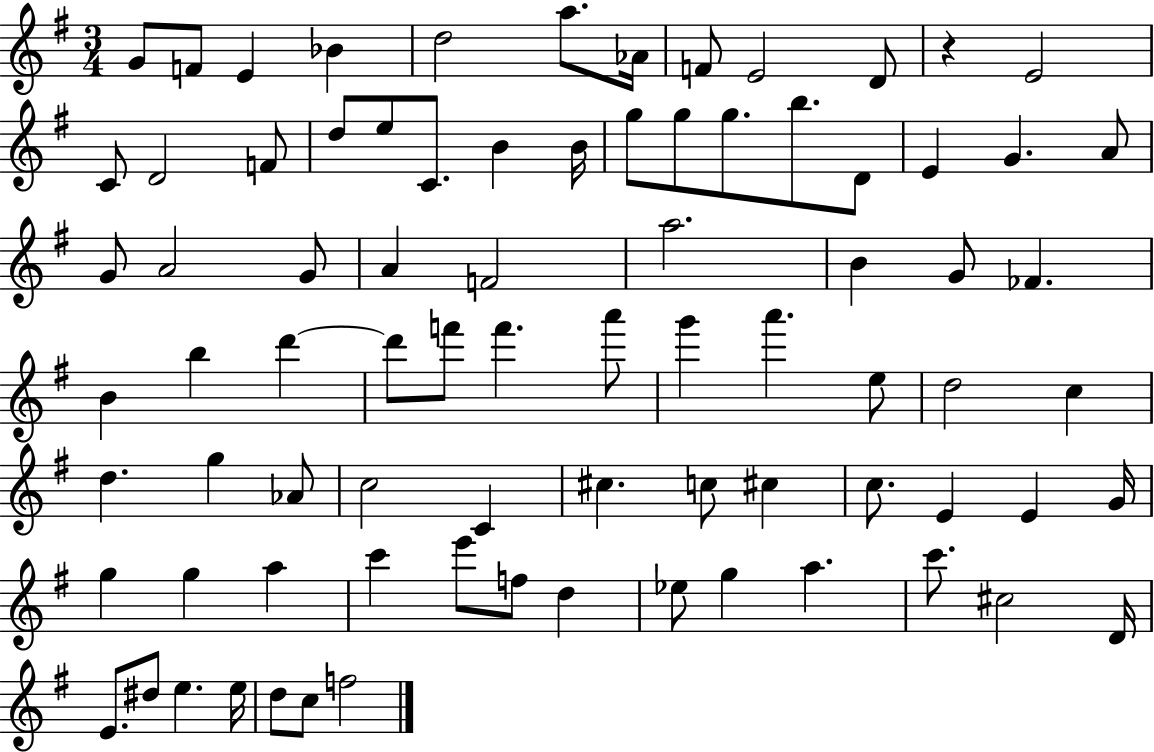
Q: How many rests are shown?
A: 1